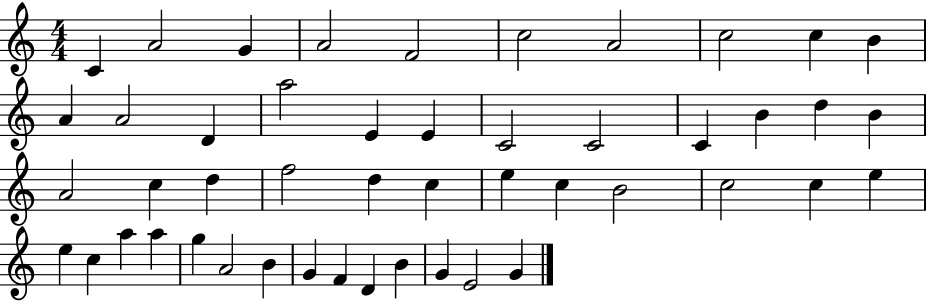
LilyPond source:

{
  \clef treble
  \numericTimeSignature
  \time 4/4
  \key c \major
  c'4 a'2 g'4 | a'2 f'2 | c''2 a'2 | c''2 c''4 b'4 | \break a'4 a'2 d'4 | a''2 e'4 e'4 | c'2 c'2 | c'4 b'4 d''4 b'4 | \break a'2 c''4 d''4 | f''2 d''4 c''4 | e''4 c''4 b'2 | c''2 c''4 e''4 | \break e''4 c''4 a''4 a''4 | g''4 a'2 b'4 | g'4 f'4 d'4 b'4 | g'4 e'2 g'4 | \break \bar "|."
}